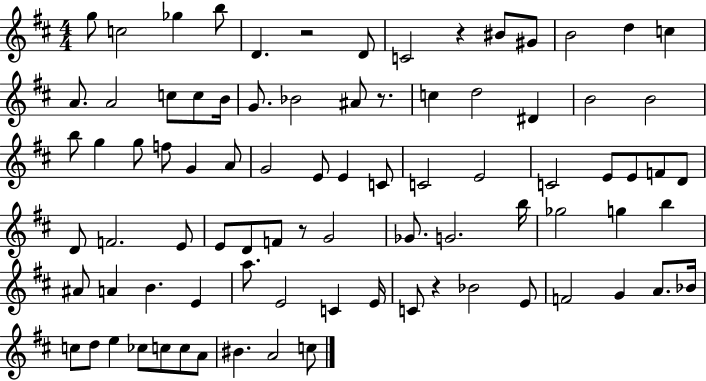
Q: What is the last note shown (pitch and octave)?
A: C5